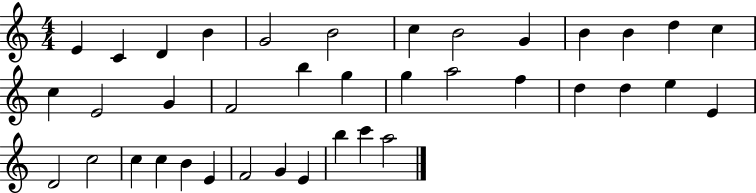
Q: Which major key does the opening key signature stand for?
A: C major